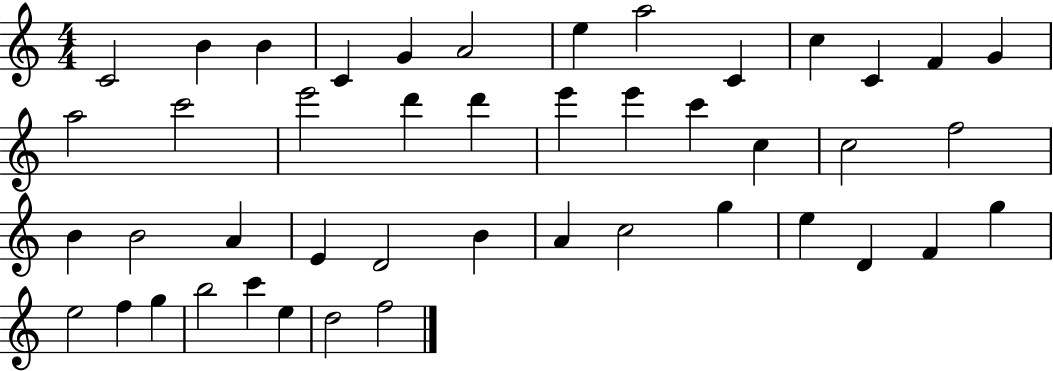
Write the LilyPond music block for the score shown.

{
  \clef treble
  \numericTimeSignature
  \time 4/4
  \key c \major
  c'2 b'4 b'4 | c'4 g'4 a'2 | e''4 a''2 c'4 | c''4 c'4 f'4 g'4 | \break a''2 c'''2 | e'''2 d'''4 d'''4 | e'''4 e'''4 c'''4 c''4 | c''2 f''2 | \break b'4 b'2 a'4 | e'4 d'2 b'4 | a'4 c''2 g''4 | e''4 d'4 f'4 g''4 | \break e''2 f''4 g''4 | b''2 c'''4 e''4 | d''2 f''2 | \bar "|."
}